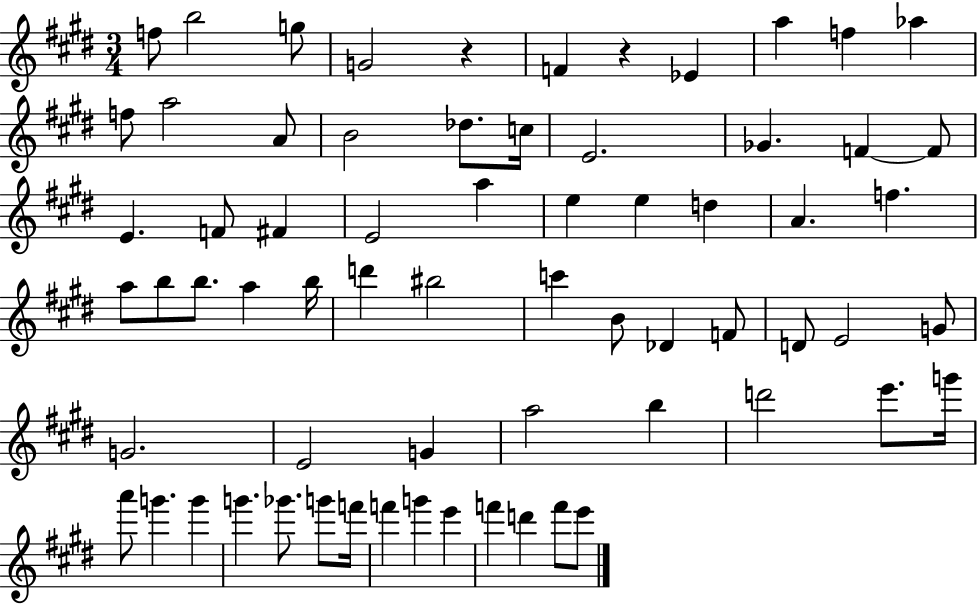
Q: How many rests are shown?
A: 2